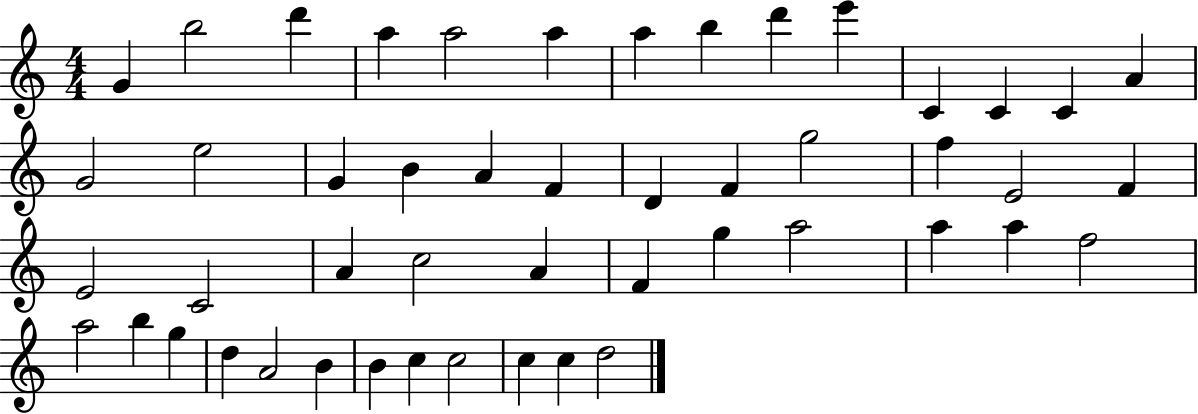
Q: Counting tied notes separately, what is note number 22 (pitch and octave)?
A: F4